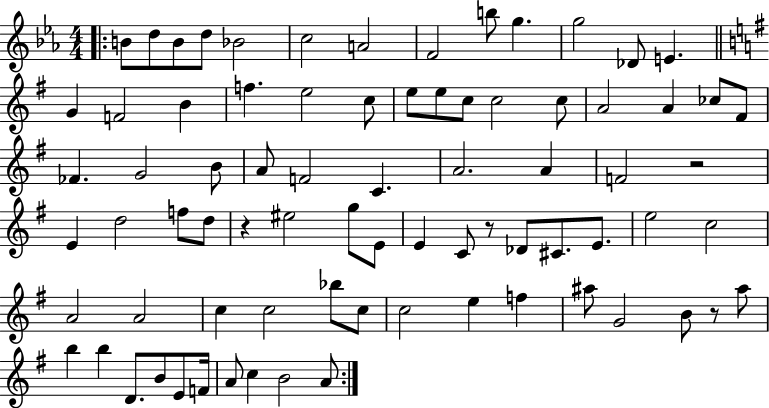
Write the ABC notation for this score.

X:1
T:
M:4/4
L:1/8
K:Eb
|: =B d =B d _B4 | c4 =A4 | F4 =b g3 | g4 _D =E3 ||
K:G
G2 =F4 B2 | =f3 e4 c | e e c c4 c | A4 A2 _c F |
_F3 G4 B | A =F4 C3 | A6 A2 | =F4 z4 |
E2 d4 =f d | z2 ^e4 g =E | E2 C z _D ^C3/2 E3/2 | e4 c4 |
A4 A4 | c2 c4 _b c | c4 e2 =f2 | ^a G4 B z ^a |
b2 b2 D3/2 B E =F/2 | A c2 B4 A :|